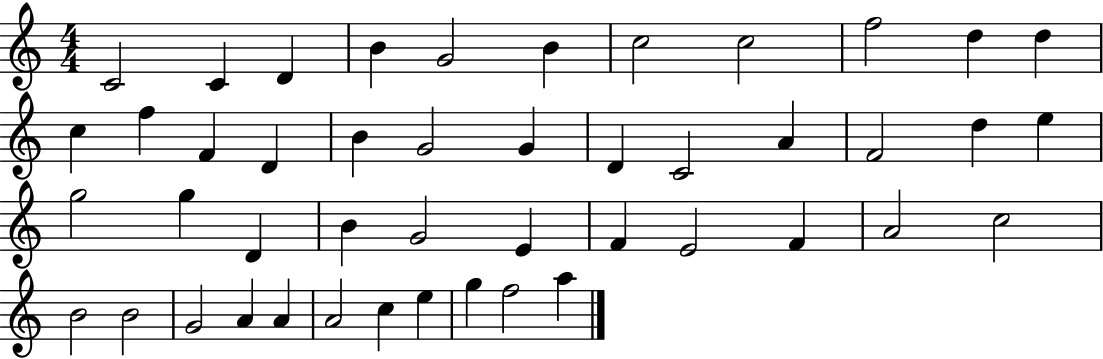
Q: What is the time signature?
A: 4/4